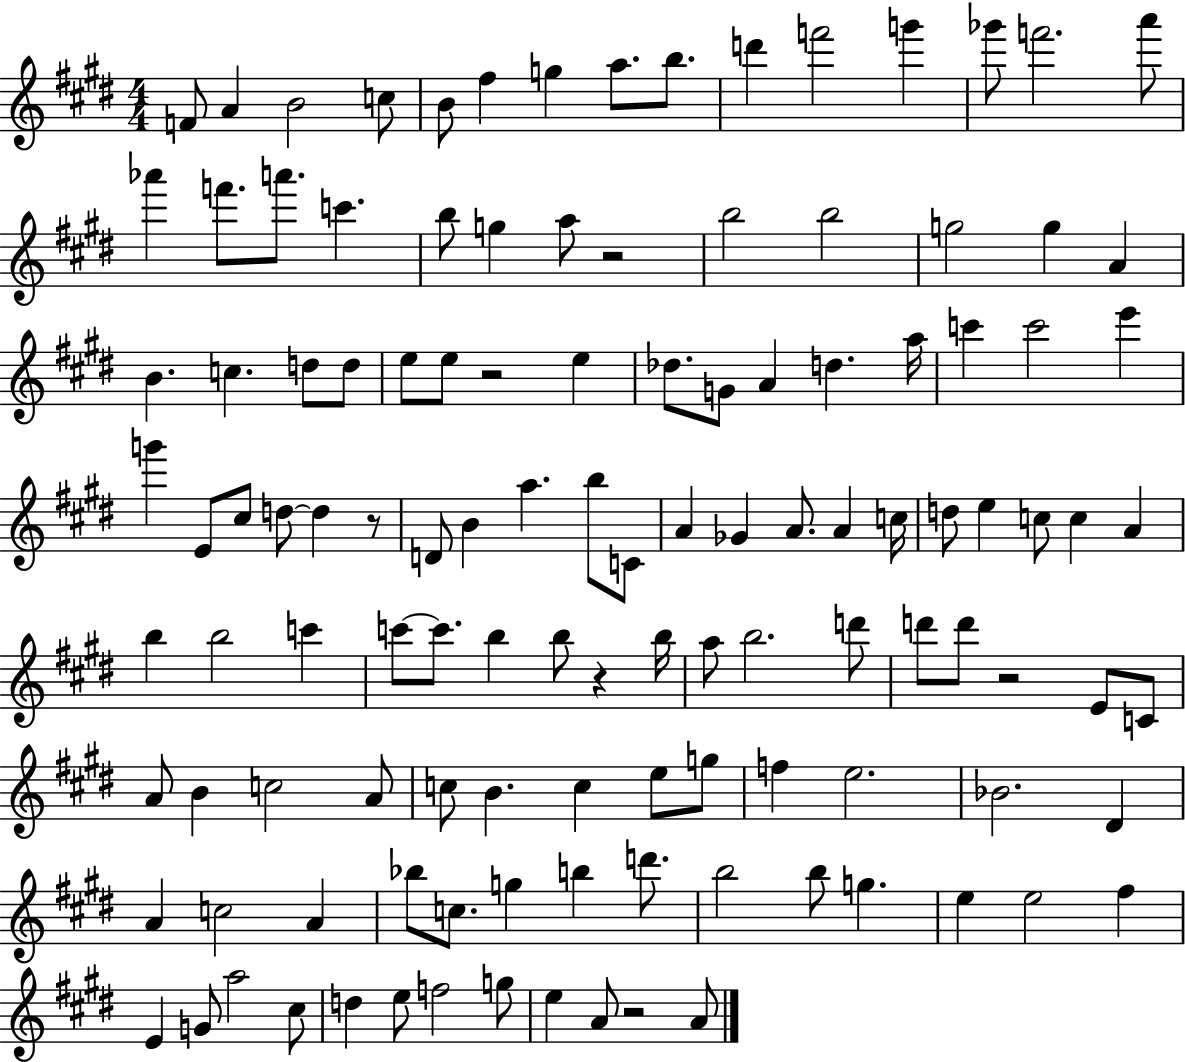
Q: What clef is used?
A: treble